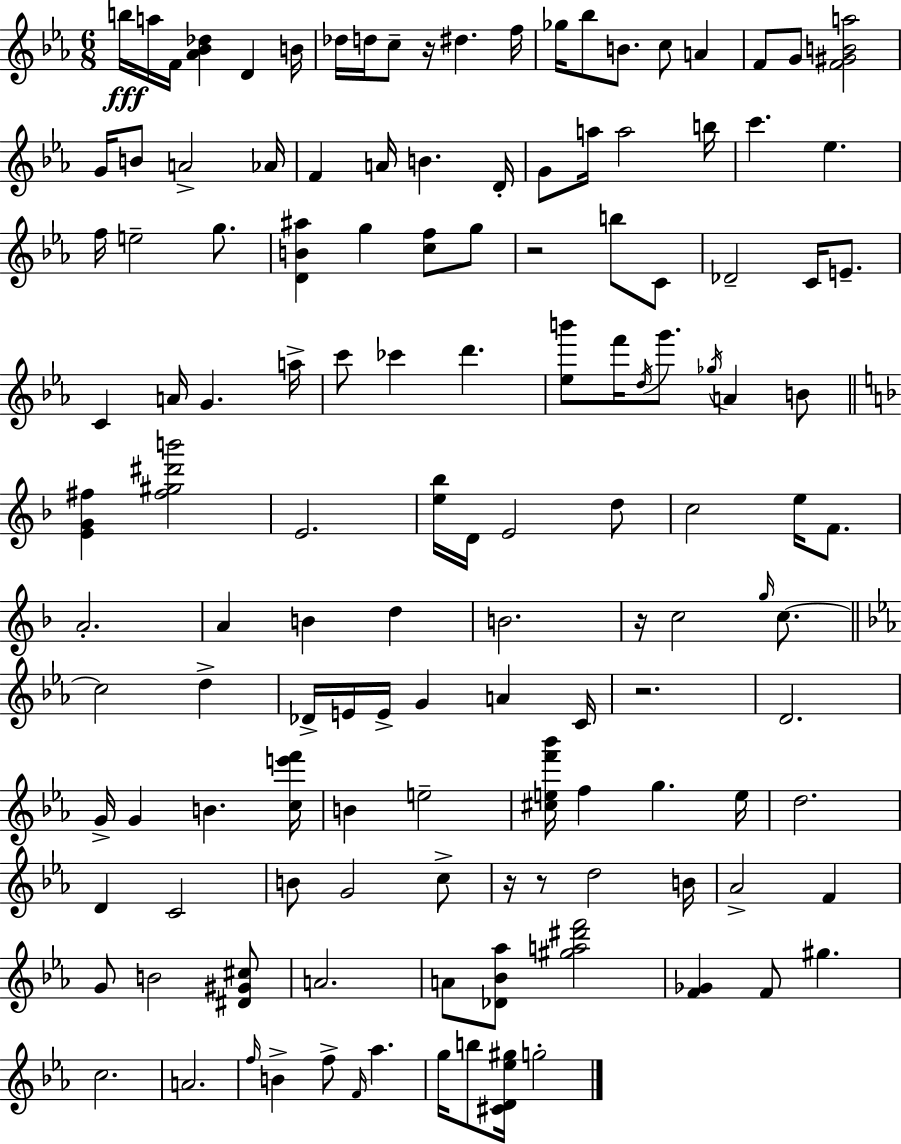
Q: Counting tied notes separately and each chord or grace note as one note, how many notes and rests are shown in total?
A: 133